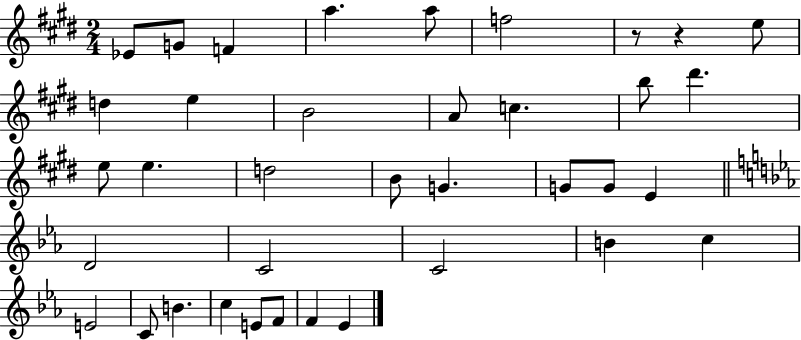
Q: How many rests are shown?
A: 2